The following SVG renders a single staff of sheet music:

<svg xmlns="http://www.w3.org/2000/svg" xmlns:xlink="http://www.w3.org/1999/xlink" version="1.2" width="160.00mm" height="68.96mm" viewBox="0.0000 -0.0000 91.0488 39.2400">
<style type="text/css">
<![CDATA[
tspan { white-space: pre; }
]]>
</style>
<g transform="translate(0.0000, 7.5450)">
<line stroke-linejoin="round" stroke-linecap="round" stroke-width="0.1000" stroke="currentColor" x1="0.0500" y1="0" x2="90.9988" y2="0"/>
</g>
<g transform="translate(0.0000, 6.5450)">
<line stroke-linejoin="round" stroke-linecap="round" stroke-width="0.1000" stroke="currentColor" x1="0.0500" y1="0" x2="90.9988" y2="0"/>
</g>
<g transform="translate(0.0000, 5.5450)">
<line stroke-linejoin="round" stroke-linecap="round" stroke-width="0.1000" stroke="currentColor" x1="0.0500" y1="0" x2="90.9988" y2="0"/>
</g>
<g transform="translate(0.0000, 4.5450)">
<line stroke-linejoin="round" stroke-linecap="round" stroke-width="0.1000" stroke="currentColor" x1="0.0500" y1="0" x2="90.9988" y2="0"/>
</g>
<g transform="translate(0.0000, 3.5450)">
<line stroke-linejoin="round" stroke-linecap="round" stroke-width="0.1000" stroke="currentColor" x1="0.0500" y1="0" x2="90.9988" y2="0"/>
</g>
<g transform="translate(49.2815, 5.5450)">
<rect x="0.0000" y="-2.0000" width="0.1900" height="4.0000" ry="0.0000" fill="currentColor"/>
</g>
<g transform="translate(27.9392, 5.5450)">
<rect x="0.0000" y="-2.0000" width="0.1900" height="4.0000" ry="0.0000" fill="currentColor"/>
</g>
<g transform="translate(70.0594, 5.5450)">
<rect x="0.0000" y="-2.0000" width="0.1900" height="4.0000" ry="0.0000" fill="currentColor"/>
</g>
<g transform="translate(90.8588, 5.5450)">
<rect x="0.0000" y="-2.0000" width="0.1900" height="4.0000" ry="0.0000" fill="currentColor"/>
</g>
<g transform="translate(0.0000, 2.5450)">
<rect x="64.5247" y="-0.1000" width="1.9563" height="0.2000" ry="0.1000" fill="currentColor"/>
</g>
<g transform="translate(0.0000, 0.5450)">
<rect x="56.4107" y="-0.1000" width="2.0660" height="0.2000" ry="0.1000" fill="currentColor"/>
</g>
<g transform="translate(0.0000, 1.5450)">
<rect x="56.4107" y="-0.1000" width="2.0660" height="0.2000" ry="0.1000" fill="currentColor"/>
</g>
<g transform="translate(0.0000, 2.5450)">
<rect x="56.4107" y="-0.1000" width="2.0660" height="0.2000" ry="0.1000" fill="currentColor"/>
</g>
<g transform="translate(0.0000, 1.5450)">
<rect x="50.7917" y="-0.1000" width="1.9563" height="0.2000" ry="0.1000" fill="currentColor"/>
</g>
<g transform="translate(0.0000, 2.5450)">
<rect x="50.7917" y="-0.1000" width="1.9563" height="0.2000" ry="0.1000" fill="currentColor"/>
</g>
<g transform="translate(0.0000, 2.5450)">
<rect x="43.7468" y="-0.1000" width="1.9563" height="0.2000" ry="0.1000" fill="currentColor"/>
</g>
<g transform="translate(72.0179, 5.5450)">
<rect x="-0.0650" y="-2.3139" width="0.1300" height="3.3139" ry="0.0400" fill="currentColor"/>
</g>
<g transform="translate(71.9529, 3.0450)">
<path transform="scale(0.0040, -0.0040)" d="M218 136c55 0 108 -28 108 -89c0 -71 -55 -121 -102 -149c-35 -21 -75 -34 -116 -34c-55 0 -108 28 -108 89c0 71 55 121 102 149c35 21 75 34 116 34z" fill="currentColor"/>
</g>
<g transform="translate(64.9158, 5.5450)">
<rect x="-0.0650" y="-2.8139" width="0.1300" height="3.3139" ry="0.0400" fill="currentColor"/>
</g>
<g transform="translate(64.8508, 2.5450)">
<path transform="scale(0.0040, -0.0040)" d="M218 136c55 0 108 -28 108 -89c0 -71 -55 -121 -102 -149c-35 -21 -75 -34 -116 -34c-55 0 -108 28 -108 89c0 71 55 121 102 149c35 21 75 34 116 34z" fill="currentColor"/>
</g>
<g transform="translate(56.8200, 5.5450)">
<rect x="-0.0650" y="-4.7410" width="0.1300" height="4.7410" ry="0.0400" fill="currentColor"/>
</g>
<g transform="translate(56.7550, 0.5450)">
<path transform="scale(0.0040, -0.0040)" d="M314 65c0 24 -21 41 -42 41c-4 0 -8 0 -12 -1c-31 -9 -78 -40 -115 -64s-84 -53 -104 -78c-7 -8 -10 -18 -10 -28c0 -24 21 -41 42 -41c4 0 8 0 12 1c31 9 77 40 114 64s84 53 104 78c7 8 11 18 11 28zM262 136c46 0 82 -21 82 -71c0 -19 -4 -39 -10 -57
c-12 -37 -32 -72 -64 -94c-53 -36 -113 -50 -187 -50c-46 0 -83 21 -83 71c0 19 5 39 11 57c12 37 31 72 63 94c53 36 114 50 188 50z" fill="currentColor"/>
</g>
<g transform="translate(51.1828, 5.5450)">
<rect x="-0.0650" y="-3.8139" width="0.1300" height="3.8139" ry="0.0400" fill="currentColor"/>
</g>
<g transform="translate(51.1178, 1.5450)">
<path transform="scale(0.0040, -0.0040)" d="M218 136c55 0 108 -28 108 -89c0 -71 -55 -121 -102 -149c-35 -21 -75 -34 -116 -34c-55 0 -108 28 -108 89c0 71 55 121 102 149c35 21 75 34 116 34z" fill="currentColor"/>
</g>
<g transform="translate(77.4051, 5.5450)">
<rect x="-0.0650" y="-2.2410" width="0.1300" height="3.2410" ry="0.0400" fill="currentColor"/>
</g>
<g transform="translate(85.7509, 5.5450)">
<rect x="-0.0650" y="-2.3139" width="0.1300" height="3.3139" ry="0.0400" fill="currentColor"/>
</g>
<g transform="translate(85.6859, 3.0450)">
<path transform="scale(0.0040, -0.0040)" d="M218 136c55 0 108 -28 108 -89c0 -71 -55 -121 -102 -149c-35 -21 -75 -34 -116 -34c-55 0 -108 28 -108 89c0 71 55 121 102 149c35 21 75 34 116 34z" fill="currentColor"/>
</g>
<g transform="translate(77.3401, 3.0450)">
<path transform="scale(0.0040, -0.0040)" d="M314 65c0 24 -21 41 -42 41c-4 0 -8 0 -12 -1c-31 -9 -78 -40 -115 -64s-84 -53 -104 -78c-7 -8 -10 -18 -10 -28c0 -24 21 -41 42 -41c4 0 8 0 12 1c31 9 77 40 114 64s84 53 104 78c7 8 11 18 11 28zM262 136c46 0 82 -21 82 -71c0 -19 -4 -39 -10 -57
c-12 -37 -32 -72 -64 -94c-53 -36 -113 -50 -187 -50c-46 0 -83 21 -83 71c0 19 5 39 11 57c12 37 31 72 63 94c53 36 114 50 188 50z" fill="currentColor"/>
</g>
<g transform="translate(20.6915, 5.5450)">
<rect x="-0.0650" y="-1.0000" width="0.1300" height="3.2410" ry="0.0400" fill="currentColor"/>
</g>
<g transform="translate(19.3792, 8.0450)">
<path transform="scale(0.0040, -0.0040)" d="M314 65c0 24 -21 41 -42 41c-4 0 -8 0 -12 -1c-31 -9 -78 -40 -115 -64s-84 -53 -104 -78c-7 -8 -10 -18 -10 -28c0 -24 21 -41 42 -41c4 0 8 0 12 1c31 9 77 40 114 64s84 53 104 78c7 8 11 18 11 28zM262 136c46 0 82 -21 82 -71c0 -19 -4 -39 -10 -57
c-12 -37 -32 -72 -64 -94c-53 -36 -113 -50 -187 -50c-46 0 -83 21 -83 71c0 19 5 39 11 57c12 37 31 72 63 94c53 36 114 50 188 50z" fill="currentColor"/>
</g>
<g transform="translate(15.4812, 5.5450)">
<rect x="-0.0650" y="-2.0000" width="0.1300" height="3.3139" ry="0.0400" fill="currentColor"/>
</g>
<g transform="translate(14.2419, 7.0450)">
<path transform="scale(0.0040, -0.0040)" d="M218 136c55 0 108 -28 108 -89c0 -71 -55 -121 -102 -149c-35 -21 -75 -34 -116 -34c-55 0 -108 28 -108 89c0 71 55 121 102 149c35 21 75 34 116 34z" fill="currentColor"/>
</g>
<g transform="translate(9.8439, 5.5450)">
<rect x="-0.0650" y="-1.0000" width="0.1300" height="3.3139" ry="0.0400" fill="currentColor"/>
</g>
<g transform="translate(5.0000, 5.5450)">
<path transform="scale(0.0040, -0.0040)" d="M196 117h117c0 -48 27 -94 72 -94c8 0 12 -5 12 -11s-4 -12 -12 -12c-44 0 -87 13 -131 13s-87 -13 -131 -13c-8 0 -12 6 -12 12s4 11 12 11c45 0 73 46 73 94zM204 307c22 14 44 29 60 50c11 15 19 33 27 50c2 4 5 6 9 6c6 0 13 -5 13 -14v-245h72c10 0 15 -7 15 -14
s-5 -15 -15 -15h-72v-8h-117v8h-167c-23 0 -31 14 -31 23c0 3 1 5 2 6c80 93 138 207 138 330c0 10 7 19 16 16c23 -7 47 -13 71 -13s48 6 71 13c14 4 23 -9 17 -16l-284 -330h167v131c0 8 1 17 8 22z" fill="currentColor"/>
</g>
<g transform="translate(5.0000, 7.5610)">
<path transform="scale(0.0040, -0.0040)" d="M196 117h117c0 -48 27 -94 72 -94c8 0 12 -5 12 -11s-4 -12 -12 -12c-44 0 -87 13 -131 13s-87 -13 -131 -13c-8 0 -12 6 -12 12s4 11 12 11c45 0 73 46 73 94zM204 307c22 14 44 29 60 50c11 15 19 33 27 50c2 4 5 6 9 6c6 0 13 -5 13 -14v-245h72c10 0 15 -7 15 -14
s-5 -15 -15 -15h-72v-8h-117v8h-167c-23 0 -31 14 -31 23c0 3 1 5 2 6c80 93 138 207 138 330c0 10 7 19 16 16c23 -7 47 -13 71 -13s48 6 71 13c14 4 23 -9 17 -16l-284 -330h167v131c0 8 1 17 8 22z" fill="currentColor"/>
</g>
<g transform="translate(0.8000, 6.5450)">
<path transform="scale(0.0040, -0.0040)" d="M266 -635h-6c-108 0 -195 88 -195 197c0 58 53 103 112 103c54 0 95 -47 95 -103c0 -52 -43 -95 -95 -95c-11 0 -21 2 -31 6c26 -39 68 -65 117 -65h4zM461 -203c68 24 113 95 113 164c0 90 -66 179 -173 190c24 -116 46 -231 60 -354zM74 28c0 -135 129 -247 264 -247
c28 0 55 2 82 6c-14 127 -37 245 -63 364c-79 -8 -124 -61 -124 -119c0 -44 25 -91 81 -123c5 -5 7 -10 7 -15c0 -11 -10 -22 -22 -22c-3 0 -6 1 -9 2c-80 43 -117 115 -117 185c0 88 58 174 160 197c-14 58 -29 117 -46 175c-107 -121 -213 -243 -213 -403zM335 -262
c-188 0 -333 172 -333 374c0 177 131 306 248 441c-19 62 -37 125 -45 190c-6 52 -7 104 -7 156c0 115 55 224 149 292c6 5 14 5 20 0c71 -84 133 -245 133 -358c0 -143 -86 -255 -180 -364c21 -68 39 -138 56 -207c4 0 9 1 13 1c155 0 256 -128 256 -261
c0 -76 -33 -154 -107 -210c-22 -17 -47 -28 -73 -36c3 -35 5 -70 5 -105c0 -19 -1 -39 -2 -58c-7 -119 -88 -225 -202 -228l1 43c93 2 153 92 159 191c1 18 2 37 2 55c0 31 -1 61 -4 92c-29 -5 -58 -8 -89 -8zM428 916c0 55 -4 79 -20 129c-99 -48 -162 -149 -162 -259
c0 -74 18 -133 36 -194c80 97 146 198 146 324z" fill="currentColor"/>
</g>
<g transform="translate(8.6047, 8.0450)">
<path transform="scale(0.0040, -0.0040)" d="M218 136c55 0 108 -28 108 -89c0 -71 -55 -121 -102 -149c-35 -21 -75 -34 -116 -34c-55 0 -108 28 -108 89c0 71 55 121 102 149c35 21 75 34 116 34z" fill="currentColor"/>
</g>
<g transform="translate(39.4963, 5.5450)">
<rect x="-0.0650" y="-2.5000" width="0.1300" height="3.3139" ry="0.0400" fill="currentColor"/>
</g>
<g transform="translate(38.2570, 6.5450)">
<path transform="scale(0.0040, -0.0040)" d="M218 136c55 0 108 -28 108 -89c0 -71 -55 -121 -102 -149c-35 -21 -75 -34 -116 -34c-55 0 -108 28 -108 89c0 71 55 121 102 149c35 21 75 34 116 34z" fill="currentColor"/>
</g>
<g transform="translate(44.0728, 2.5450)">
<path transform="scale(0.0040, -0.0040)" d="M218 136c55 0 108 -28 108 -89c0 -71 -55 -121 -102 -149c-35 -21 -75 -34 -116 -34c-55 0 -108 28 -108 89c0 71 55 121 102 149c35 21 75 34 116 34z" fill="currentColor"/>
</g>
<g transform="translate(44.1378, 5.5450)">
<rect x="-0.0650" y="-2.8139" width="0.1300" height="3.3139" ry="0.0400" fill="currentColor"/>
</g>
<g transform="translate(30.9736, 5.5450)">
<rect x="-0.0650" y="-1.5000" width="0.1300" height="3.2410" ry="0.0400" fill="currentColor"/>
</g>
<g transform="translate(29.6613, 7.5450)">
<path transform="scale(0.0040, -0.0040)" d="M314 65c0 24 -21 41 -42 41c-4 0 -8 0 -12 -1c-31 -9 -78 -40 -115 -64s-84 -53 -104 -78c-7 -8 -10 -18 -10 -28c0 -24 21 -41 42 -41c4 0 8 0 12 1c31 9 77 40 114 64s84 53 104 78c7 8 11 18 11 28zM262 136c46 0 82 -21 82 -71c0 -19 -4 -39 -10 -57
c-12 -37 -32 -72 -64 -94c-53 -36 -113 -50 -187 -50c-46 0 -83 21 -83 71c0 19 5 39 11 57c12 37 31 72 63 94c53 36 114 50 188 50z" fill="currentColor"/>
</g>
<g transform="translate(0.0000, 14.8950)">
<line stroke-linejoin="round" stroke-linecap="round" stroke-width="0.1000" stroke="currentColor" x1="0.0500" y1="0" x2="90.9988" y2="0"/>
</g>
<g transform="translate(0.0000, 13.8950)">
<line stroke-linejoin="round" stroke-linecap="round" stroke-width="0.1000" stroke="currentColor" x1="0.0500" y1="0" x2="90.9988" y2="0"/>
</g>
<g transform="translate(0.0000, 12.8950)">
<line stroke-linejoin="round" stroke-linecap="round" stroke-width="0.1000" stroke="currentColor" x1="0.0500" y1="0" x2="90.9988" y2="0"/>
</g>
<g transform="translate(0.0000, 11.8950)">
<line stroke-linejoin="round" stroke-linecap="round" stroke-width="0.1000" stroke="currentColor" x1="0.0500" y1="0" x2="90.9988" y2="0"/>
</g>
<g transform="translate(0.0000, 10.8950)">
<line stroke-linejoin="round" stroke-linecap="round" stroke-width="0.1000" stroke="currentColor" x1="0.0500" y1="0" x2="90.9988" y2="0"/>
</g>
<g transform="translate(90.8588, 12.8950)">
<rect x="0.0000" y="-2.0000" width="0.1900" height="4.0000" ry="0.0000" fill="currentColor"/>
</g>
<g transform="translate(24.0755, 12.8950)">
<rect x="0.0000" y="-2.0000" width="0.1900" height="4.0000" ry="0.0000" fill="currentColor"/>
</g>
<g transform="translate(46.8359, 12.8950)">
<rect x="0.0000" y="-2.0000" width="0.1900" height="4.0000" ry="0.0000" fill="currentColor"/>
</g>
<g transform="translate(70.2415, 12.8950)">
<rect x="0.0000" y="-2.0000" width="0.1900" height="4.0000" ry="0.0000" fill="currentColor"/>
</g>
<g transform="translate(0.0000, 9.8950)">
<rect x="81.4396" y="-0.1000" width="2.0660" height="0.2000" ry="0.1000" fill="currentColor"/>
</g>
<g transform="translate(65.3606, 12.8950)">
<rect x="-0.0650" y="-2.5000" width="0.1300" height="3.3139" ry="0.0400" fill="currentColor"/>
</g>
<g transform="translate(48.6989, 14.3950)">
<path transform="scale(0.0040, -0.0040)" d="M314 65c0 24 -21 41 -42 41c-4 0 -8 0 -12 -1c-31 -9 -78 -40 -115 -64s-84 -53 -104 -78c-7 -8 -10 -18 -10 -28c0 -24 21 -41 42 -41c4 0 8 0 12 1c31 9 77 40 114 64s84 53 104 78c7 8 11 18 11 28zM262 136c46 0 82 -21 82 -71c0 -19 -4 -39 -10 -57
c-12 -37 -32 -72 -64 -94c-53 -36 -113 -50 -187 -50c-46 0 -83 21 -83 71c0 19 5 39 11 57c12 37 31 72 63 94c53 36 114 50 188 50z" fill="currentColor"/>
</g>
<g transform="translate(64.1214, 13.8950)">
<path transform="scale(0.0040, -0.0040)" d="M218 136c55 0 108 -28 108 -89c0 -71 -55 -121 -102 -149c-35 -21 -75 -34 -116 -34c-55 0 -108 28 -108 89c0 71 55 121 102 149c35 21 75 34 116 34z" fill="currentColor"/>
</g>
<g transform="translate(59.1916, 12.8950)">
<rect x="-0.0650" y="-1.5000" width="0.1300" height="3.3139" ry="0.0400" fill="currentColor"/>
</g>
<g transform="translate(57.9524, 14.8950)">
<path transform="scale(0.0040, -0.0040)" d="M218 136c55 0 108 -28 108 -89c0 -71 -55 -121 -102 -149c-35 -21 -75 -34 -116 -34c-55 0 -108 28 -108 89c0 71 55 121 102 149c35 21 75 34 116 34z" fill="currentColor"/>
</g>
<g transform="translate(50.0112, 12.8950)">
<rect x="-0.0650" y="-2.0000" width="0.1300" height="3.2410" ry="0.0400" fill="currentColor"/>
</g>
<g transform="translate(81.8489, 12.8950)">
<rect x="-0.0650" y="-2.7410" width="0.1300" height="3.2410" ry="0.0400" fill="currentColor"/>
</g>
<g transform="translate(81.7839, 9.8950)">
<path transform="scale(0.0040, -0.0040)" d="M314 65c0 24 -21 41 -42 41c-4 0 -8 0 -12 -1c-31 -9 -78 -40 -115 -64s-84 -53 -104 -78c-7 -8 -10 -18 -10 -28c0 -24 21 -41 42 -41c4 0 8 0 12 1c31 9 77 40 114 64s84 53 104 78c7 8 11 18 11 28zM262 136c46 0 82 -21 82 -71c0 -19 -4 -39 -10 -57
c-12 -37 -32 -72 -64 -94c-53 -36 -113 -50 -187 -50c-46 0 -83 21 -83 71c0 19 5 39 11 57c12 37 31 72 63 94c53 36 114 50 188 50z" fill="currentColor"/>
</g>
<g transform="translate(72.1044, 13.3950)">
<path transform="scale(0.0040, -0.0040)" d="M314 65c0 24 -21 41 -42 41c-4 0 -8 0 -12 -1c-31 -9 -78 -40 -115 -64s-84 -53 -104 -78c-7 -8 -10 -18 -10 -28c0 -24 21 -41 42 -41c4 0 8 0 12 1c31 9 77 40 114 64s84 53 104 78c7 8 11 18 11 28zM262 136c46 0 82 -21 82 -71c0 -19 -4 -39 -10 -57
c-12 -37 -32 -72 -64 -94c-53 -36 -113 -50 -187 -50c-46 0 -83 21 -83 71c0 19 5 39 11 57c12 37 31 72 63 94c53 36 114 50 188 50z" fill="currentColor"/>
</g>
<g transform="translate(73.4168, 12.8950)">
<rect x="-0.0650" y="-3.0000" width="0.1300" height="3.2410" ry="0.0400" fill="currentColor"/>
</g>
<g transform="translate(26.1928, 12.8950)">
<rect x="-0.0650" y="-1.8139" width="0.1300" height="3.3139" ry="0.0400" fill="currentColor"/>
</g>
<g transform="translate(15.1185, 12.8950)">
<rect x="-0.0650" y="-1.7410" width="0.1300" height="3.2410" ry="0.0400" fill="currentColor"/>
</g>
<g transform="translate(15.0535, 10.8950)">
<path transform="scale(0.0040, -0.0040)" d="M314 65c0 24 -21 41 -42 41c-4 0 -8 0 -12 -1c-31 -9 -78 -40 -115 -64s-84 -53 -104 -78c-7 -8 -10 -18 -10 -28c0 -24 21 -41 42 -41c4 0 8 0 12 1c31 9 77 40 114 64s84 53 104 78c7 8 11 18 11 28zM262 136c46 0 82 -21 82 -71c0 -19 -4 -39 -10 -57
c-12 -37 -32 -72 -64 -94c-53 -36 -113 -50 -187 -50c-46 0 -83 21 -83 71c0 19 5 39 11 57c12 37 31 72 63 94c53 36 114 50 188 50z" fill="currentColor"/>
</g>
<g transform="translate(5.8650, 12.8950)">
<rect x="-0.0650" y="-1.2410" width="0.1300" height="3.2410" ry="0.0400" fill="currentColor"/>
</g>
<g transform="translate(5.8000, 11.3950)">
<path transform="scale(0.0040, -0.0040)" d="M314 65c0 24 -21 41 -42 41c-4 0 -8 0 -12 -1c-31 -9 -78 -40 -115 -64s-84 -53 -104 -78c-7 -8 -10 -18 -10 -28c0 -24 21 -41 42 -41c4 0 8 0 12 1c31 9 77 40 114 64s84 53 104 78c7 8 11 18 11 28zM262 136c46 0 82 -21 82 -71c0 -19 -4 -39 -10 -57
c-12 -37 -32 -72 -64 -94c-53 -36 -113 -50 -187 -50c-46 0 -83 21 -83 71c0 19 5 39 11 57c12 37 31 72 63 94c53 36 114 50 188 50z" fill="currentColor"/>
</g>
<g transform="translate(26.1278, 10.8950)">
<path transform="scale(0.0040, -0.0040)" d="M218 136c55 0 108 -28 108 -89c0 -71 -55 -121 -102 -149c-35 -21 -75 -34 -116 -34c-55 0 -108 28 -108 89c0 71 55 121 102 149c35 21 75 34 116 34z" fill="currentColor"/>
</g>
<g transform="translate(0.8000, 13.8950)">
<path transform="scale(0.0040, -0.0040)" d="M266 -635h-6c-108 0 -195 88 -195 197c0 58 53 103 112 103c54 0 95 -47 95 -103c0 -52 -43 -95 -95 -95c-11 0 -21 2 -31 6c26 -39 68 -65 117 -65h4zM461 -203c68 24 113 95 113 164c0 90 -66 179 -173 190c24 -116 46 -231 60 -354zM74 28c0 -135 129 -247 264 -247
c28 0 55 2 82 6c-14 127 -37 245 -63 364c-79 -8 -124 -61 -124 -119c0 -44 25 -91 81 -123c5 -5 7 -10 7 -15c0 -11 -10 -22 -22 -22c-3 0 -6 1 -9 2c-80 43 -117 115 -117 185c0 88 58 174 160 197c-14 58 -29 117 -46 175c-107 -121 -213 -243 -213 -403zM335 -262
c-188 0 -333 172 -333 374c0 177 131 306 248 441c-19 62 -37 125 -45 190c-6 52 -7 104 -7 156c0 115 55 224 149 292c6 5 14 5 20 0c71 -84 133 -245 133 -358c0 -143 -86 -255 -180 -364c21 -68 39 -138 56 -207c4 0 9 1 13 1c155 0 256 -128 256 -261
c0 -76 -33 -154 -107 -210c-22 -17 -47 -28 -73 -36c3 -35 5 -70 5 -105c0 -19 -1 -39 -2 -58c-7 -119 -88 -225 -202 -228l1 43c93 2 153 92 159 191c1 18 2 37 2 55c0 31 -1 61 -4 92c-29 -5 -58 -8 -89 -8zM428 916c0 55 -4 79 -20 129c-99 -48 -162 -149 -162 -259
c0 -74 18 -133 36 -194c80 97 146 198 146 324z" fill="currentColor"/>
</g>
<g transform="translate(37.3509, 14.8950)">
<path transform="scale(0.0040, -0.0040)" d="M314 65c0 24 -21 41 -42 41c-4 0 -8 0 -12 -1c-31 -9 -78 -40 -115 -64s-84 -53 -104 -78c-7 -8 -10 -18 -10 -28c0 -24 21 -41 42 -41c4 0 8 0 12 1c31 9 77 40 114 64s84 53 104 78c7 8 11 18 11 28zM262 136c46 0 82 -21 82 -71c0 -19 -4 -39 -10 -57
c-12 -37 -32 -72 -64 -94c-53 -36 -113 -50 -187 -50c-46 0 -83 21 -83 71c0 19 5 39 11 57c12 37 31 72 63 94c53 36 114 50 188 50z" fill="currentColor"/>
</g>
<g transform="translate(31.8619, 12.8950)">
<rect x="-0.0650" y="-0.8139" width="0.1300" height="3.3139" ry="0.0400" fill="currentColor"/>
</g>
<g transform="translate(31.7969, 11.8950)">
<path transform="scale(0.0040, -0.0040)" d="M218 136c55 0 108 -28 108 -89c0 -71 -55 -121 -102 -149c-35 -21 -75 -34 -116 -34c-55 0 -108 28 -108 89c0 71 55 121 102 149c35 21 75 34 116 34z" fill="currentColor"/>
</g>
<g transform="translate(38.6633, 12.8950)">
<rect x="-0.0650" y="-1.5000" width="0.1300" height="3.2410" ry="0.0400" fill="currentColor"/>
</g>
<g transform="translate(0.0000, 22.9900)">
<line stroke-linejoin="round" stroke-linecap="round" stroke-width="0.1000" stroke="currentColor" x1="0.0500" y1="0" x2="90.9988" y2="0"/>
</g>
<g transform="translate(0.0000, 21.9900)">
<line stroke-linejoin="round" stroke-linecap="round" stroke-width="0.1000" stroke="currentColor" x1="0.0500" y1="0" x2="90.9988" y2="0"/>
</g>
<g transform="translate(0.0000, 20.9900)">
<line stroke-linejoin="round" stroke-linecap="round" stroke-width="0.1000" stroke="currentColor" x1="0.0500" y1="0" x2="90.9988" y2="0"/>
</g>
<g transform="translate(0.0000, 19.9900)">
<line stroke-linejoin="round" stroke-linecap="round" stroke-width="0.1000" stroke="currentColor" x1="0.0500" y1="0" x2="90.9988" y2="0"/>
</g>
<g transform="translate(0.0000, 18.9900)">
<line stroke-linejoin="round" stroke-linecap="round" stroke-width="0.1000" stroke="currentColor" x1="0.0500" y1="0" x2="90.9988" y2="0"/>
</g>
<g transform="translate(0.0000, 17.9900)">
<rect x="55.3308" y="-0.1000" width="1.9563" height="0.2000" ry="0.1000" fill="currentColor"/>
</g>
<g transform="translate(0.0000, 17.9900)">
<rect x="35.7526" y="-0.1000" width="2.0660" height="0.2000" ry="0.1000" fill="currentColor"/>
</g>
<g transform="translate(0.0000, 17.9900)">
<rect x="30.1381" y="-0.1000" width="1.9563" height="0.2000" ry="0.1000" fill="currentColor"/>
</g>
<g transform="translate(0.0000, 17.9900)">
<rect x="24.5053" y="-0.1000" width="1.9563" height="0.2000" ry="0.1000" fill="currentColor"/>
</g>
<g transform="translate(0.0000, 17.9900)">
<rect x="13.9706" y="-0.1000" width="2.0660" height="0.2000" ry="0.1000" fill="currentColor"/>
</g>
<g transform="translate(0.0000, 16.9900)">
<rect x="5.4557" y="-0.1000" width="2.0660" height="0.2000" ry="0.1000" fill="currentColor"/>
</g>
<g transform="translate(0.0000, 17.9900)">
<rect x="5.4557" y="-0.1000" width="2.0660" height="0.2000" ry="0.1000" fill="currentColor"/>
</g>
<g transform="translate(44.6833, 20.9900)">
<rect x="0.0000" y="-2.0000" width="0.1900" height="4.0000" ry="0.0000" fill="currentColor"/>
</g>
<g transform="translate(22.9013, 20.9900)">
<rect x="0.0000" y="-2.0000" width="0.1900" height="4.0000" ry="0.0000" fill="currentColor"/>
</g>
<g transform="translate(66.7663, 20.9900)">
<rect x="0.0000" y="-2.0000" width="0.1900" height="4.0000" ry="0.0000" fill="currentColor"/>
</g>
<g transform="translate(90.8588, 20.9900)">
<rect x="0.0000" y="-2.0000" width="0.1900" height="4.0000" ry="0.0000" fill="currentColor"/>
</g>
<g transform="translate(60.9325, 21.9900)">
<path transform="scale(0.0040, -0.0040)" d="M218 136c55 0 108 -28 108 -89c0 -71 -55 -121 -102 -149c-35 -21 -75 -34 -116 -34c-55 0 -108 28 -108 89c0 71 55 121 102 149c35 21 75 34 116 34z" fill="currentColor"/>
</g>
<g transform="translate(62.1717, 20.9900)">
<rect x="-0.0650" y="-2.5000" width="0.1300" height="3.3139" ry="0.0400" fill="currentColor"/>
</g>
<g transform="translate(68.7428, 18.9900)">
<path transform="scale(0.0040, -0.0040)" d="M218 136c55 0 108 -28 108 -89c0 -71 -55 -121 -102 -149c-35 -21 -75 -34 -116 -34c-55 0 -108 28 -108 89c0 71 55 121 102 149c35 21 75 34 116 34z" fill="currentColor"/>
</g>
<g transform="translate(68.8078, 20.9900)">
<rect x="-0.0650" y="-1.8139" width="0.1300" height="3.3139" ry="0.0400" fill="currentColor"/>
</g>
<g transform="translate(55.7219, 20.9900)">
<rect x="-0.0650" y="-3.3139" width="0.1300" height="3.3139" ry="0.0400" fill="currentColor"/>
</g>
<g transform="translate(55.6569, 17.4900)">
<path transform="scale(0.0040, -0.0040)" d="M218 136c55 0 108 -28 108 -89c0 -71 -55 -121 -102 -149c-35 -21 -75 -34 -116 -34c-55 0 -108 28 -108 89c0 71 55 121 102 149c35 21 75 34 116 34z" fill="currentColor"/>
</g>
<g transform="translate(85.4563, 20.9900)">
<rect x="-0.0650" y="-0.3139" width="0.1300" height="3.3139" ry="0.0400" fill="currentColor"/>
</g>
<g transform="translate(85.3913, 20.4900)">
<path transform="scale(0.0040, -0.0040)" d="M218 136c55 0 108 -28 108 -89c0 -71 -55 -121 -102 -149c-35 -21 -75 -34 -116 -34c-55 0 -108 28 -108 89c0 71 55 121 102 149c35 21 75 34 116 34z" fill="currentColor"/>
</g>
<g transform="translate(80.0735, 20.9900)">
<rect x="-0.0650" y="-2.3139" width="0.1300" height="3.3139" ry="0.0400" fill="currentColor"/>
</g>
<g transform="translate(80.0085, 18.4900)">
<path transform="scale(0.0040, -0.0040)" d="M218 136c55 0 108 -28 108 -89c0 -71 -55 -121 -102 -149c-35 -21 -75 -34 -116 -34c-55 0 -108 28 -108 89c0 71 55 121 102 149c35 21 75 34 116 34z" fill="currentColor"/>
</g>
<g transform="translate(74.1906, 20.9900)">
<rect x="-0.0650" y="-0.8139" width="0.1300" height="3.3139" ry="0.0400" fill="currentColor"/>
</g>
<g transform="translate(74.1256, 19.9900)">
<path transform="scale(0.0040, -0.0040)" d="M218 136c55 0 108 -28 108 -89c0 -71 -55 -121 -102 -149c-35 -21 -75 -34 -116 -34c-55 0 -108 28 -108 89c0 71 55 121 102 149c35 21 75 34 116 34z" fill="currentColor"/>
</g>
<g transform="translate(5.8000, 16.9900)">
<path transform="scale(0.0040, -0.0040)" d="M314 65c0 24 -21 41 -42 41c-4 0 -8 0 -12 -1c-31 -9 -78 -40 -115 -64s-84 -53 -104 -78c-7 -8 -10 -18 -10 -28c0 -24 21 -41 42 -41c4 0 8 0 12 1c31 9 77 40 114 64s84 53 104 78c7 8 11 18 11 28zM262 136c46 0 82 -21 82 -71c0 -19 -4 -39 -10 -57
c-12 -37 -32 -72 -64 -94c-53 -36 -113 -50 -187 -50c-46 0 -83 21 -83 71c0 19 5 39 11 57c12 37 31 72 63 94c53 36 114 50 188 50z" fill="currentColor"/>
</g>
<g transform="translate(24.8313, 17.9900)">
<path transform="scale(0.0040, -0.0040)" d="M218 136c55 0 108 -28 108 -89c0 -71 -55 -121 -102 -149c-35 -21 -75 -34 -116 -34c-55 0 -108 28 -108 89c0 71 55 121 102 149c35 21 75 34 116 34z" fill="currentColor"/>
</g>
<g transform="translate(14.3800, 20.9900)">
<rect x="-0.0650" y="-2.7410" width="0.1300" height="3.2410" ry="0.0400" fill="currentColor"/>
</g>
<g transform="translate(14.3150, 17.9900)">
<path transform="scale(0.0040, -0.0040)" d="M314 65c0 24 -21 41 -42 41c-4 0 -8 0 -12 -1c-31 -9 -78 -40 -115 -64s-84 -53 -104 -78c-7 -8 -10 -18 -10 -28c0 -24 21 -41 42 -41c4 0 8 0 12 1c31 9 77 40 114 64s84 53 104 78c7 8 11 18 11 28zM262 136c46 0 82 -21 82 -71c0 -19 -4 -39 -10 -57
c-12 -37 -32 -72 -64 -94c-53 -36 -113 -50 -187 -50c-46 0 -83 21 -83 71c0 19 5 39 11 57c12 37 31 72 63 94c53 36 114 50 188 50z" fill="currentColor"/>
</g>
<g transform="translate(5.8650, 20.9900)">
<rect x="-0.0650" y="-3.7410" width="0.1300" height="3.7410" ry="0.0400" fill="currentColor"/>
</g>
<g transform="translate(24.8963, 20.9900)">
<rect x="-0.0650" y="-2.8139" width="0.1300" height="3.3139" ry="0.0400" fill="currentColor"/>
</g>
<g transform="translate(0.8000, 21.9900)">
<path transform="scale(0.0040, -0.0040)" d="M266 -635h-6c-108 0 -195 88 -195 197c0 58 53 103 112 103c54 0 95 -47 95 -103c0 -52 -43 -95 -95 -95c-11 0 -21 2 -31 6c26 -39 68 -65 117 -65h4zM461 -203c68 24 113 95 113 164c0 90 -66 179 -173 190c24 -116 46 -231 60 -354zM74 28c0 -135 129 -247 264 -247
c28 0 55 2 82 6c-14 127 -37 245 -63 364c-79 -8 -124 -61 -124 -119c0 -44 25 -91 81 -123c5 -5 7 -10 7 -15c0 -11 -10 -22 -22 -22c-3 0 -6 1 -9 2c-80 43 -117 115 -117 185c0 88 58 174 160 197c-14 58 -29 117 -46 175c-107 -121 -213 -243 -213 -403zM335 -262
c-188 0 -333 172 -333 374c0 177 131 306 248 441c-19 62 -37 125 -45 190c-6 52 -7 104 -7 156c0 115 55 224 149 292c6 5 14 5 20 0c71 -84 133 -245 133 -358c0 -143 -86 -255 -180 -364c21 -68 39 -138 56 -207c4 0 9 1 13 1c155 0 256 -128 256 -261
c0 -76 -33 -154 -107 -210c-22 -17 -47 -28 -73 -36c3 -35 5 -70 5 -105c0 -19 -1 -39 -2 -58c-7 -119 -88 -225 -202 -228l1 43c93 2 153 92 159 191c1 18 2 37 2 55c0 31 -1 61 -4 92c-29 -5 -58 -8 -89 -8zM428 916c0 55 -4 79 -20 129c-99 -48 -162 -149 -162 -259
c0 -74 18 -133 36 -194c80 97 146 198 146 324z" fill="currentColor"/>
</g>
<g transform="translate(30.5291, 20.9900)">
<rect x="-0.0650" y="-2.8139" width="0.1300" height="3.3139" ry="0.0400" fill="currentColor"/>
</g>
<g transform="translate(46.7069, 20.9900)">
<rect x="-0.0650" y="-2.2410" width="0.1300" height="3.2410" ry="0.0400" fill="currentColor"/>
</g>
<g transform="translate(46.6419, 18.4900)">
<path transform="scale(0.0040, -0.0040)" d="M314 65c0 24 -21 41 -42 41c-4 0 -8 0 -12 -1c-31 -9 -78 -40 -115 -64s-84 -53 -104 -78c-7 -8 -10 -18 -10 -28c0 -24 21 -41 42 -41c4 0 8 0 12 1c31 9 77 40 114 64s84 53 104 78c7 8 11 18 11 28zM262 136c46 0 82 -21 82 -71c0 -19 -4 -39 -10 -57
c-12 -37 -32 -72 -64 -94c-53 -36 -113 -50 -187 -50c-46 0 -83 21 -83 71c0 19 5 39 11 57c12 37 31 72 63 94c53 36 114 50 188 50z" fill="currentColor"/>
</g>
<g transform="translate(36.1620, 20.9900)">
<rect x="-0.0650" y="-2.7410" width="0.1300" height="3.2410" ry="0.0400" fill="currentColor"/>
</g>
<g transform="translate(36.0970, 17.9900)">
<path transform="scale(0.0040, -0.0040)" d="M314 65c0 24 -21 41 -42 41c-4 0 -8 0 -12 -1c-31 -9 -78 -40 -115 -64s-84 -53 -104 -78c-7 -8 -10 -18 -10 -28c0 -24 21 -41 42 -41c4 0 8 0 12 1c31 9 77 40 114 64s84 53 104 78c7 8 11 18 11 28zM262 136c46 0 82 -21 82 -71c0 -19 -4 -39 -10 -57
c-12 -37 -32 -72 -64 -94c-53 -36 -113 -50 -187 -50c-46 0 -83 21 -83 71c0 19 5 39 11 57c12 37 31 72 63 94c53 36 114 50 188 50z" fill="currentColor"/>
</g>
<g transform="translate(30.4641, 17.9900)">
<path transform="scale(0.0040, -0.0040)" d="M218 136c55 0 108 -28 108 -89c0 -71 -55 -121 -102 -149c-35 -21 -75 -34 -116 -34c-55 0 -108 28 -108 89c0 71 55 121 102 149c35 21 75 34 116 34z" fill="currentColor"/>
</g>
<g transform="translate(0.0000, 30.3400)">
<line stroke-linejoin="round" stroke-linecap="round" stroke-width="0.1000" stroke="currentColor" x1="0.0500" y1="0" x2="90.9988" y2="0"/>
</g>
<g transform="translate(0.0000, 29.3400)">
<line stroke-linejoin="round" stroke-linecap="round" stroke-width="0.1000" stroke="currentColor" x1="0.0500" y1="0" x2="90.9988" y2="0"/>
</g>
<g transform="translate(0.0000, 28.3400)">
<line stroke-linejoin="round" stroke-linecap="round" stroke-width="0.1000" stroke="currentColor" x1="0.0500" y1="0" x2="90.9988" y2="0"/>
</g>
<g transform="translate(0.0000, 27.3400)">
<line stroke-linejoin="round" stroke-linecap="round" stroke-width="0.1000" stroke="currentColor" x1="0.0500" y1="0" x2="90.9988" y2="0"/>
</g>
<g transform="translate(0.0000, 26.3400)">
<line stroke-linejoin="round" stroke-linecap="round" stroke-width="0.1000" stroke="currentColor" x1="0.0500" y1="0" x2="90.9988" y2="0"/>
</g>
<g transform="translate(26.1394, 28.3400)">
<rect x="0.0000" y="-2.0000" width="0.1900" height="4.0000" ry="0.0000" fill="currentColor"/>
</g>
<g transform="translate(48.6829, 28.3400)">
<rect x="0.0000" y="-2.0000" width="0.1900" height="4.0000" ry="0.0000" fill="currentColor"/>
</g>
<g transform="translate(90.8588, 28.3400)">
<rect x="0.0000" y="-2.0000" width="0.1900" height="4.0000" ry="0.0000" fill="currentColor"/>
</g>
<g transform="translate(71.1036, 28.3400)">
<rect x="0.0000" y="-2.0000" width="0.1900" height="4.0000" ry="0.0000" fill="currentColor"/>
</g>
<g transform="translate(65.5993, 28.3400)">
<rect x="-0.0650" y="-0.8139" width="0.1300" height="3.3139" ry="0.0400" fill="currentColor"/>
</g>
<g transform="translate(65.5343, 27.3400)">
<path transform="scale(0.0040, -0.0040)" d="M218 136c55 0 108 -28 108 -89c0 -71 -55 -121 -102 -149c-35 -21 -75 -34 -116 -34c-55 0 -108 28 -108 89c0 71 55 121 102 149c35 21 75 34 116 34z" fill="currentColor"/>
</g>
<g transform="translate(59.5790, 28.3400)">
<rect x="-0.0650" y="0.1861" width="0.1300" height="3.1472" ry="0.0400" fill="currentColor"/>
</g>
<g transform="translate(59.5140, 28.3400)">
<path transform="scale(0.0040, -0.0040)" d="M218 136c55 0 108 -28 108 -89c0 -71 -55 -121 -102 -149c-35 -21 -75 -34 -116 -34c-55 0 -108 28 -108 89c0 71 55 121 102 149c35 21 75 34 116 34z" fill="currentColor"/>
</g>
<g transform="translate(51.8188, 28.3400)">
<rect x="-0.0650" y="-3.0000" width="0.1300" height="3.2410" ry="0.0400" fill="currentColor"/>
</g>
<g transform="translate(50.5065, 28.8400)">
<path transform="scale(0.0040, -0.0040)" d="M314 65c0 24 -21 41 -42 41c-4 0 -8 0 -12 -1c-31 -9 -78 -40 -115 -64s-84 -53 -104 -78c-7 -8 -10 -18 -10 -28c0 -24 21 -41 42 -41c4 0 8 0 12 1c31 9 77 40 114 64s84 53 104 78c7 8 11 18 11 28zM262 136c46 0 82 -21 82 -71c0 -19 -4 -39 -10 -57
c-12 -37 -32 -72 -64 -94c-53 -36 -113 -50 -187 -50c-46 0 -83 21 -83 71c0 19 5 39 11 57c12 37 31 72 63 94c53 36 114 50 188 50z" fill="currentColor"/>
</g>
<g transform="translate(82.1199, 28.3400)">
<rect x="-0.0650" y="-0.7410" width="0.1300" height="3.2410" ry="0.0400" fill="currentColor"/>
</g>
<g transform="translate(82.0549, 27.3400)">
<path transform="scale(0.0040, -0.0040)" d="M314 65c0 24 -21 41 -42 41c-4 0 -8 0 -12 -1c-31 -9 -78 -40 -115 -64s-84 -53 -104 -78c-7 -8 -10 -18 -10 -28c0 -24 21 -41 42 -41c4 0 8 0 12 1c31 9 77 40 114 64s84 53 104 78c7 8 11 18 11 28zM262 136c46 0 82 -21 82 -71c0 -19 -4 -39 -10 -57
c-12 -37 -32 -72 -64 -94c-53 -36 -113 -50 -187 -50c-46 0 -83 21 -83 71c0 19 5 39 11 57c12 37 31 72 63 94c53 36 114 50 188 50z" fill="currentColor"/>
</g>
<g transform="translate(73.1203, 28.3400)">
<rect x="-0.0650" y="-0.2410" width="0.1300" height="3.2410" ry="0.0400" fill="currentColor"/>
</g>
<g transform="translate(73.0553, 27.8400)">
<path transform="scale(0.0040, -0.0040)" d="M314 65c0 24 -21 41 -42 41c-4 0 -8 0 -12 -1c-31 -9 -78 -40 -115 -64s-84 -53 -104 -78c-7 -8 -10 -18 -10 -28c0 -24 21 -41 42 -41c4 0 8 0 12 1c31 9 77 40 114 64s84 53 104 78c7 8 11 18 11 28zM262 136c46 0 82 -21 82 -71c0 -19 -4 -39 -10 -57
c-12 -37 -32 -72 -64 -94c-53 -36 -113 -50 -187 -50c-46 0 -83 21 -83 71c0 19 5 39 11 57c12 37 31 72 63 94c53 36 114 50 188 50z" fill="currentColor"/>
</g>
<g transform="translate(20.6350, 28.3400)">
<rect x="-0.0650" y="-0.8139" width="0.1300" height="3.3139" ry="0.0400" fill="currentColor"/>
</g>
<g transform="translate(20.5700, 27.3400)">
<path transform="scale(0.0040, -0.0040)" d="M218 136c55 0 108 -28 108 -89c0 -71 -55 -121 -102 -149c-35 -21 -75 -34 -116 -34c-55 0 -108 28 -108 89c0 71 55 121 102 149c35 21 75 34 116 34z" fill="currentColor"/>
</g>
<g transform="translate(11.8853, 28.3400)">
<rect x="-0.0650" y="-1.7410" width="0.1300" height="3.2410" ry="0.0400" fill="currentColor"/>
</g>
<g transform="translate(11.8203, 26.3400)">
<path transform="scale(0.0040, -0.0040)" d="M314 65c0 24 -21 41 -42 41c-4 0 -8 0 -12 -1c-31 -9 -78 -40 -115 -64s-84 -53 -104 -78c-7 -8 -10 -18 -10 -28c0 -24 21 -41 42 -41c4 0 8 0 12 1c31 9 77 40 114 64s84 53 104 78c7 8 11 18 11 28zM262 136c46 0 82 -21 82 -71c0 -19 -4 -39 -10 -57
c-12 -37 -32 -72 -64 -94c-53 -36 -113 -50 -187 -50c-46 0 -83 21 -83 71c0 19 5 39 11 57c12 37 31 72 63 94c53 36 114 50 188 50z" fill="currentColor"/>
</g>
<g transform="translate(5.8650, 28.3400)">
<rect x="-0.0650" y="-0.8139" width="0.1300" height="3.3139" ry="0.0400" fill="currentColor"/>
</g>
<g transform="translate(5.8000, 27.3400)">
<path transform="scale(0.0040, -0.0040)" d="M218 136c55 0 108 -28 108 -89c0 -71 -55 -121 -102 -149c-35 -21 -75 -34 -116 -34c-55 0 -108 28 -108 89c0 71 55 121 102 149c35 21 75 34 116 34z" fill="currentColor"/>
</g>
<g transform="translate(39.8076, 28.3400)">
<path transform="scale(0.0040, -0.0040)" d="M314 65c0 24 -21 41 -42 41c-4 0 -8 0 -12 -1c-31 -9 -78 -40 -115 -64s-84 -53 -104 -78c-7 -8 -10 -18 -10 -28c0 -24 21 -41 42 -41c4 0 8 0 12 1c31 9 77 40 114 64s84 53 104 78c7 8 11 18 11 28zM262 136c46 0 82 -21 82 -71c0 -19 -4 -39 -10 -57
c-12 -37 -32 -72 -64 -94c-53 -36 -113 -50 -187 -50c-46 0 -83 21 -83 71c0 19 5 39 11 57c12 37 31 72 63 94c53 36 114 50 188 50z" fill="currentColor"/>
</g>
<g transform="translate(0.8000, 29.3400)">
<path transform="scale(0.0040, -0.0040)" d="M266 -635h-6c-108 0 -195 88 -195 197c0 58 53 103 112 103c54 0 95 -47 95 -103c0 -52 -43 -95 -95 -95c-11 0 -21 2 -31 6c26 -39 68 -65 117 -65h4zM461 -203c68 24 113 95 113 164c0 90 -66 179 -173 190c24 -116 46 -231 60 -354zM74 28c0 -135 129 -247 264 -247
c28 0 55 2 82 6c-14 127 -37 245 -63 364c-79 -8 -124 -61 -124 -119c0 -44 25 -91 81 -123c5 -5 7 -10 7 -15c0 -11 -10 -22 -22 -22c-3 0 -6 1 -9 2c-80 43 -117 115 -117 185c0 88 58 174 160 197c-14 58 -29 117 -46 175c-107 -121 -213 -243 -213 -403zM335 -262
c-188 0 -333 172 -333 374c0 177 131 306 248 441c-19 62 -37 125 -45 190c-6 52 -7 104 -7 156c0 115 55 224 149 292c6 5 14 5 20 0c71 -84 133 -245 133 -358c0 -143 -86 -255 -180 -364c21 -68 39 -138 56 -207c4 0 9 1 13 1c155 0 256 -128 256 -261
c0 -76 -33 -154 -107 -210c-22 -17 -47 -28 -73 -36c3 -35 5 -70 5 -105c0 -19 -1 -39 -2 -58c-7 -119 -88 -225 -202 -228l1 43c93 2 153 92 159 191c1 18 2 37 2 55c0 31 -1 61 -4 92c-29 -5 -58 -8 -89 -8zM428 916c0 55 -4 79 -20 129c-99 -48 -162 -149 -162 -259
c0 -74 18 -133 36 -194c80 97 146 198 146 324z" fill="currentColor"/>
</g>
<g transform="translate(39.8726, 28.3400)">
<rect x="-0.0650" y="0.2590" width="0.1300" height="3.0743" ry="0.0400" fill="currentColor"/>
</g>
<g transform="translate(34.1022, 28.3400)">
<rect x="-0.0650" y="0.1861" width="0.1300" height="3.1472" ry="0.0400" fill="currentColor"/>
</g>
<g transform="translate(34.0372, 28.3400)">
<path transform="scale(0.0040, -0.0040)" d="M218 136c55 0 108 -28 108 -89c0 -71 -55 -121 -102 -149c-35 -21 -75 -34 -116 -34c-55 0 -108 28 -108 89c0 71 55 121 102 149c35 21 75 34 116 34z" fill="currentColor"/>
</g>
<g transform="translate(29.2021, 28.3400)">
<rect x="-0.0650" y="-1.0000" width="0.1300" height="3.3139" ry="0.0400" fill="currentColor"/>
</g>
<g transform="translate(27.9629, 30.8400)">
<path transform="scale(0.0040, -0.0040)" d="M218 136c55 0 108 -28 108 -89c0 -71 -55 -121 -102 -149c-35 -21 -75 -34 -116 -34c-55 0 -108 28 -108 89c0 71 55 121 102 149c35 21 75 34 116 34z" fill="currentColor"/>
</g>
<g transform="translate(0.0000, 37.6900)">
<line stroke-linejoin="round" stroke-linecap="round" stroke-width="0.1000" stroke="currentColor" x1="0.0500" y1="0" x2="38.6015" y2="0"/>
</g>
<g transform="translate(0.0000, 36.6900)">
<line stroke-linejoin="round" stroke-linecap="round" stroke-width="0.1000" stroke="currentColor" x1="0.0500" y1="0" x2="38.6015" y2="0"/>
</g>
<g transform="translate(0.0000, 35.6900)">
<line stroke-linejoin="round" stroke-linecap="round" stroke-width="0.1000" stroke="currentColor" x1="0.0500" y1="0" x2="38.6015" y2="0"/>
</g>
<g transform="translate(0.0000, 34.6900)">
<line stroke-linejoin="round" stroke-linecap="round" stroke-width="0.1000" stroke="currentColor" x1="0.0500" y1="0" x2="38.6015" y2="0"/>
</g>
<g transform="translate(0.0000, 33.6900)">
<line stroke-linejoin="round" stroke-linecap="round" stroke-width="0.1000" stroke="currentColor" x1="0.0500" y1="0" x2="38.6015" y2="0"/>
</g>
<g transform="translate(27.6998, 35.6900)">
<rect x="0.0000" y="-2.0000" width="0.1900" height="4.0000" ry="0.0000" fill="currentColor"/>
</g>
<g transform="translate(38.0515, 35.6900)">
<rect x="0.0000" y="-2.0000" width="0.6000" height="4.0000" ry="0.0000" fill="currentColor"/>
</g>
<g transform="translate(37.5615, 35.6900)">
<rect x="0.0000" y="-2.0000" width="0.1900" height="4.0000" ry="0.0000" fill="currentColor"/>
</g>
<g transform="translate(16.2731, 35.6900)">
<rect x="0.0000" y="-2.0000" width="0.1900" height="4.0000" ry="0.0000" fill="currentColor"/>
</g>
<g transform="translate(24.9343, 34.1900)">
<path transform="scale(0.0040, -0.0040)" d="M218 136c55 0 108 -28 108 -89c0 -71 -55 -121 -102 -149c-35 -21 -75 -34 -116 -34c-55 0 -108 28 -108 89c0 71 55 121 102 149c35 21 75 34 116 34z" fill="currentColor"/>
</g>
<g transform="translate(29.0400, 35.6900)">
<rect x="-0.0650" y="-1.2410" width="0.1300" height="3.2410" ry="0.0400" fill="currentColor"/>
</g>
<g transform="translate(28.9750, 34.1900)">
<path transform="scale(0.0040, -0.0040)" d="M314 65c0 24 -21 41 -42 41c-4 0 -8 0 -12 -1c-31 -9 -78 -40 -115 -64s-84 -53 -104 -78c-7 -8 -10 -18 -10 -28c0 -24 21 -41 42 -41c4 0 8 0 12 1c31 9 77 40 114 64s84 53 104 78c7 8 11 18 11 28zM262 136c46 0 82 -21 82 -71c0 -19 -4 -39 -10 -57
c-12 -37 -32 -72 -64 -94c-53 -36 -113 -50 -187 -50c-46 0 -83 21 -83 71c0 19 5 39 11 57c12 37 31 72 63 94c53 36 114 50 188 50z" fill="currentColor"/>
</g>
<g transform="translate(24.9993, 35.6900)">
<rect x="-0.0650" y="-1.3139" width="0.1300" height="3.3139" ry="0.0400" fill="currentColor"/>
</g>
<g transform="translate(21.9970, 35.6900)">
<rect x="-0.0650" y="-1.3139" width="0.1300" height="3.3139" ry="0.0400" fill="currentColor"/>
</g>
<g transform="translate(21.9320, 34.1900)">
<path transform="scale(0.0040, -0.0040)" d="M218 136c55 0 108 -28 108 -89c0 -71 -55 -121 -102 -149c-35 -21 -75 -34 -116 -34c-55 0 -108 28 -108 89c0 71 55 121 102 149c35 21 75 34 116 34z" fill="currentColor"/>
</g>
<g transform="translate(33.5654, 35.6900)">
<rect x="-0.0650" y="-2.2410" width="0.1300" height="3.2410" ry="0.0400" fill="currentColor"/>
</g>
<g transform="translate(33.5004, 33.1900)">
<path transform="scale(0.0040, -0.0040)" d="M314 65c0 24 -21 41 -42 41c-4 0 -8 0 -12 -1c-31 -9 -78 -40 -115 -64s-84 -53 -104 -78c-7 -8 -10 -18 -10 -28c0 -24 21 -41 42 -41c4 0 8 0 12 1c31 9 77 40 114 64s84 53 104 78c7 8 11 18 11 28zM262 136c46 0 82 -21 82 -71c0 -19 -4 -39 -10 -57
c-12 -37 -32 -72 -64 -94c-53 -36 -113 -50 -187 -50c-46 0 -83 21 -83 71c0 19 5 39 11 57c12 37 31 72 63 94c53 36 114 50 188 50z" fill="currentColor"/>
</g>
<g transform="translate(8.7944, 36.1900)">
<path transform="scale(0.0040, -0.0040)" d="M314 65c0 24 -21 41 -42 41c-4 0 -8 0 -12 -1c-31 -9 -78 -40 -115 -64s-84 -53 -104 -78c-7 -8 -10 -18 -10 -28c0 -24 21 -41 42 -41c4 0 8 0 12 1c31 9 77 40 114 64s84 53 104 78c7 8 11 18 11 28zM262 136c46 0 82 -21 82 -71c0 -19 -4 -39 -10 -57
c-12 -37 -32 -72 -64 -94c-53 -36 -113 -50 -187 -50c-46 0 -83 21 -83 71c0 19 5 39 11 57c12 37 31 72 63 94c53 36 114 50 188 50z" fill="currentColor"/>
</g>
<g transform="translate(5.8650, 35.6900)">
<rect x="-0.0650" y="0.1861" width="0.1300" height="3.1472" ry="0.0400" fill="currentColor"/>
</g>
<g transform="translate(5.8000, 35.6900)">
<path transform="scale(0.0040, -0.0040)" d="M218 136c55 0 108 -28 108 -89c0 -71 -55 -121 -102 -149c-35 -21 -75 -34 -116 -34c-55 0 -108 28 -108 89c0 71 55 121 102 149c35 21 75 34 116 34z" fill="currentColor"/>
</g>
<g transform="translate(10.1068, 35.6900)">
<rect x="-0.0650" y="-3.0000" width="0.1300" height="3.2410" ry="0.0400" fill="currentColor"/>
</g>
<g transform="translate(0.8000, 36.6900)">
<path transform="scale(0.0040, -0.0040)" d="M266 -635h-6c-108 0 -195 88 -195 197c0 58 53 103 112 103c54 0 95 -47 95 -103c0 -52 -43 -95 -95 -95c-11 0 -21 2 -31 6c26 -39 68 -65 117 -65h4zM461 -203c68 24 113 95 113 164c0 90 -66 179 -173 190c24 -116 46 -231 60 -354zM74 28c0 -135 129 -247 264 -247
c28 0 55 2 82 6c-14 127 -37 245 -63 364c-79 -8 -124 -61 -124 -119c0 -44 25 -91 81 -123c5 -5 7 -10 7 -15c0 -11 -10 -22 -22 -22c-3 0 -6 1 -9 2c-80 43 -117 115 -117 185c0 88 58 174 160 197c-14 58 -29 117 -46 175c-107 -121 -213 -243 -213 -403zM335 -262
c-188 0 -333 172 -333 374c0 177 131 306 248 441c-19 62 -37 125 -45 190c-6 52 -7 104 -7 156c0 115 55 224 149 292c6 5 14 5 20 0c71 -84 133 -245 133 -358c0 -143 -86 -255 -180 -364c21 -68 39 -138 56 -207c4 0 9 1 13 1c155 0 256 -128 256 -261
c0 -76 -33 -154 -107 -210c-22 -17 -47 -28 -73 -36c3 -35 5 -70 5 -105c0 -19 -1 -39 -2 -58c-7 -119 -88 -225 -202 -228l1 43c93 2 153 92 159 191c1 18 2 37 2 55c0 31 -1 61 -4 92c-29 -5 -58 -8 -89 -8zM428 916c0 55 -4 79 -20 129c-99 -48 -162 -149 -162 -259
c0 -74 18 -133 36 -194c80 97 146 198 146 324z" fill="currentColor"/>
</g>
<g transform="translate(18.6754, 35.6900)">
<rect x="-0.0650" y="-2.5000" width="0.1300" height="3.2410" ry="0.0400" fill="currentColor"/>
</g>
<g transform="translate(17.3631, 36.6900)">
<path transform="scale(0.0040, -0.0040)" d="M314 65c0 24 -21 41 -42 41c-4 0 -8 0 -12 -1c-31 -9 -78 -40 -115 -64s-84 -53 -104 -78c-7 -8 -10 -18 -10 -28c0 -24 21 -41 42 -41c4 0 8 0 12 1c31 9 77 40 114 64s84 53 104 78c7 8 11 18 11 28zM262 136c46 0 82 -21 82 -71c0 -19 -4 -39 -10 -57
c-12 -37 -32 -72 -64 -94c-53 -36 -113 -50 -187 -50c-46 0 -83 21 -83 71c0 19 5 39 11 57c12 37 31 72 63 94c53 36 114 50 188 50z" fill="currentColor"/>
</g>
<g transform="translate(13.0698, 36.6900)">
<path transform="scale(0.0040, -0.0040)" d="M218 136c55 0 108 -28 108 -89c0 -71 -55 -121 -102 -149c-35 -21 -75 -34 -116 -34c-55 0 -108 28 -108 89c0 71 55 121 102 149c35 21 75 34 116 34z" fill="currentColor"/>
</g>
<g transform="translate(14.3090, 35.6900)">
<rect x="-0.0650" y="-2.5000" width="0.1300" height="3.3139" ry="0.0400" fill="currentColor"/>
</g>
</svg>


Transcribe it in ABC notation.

X:1
T:
M:4/4
L:1/8
K:C
D2 F2 D4 | E4 G2 a2 | c'2 e'4 a2 | g2 g4 g2 |
e4 f4 | f2 d2 E4 | F4 E2 G2 | A4 a4 |
c'4 a4 | a2 a2 a4 | g4 b2 G2 | f2 d2 g2 c2 |
d2 f4 d2 | D2 B2 B4 | A4 B2 d2 | c4 d4 |
B2 A4 G2 | G4 e2 e2 | e4 g4 |]